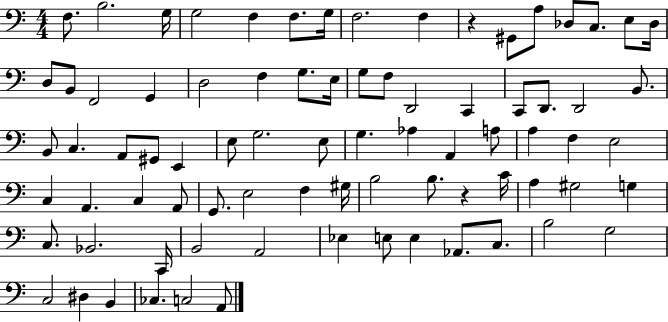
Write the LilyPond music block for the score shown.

{
  \clef bass
  \numericTimeSignature
  \time 4/4
  \key c \major
  f8. b2. g16 | g2 f4 f8. g16 | f2. f4 | r4 gis,8 a8 des8 c8. e8 des16 | \break d8 b,8 f,2 g,4 | d2 f4 g8. e16 | g8 f8 d,2 c,4 | c,8 d,8. d,2 b,8. | \break b,8 c4. a,8 gis,8 e,4 | e8 g2. e8 | g4. aes4 a,4 a8 | a4 f4 e2 | \break c4 a,4. c4 a,8 | g,8. e2 f4 gis16 | b2 b8. r4 c'16 | a4 gis2 g4 | \break c8. bes,2. c,16 | b,2 a,2 | ees4 e8 e4 aes,8. c8. | b2 g2 | \break c2 dis4 b,4 | ces4. c2 a,8 | \bar "|."
}